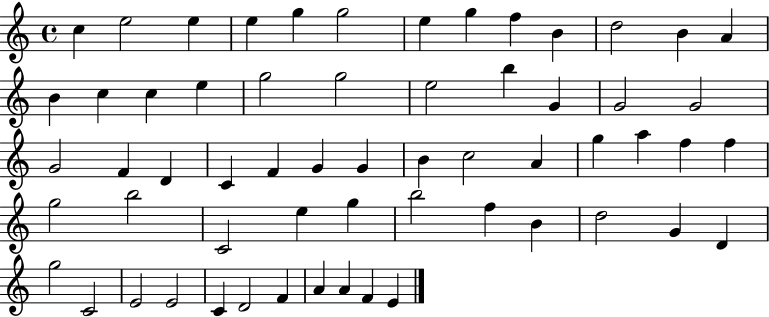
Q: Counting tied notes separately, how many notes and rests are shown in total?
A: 60